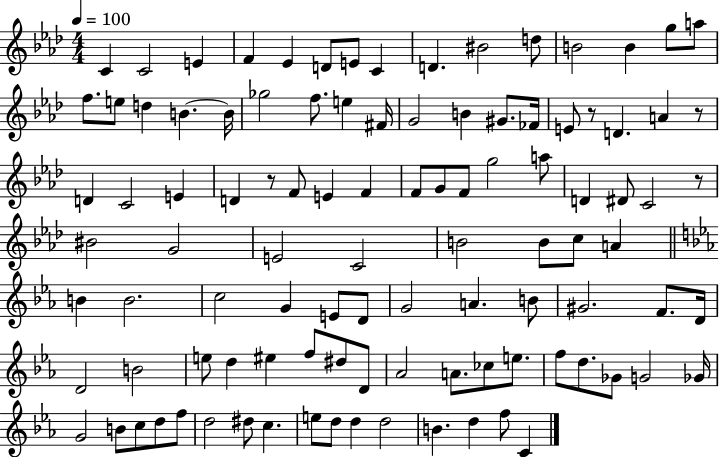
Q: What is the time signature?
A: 4/4